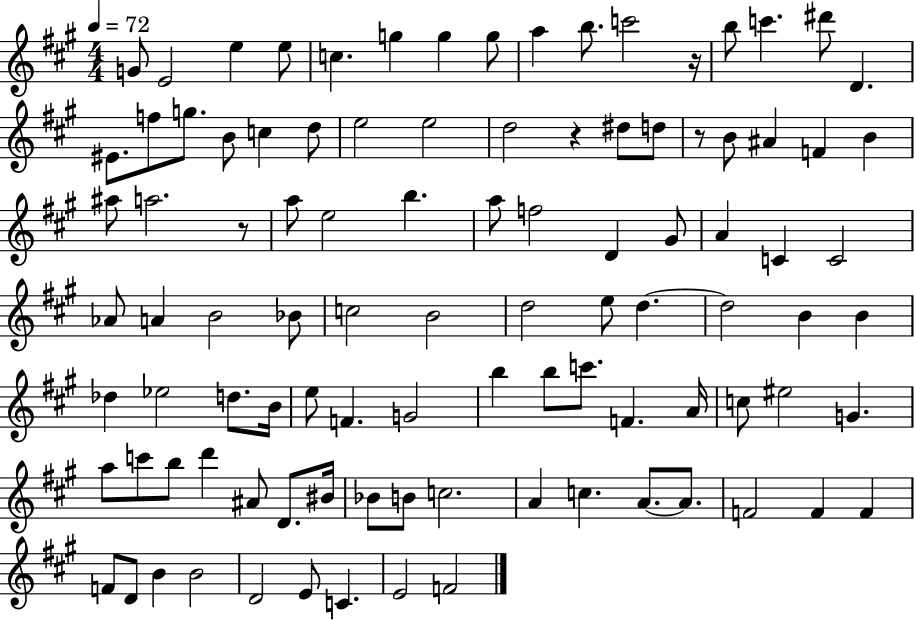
{
  \clef treble
  \numericTimeSignature
  \time 4/4
  \key a \major
  \tempo 4 = 72
  g'8 e'2 e''4 e''8 | c''4. g''4 g''4 g''8 | a''4 b''8. c'''2 r16 | b''8 c'''4. dis'''8 d'4. | \break eis'8. f''8 g''8. b'8 c''4 d''8 | e''2 e''2 | d''2 r4 dis''8 d''8 | r8 b'8 ais'4 f'4 b'4 | \break ais''8 a''2. r8 | a''8 e''2 b''4. | a''8 f''2 d'4 gis'8 | a'4 c'4 c'2 | \break aes'8 a'4 b'2 bes'8 | c''2 b'2 | d''2 e''8 d''4.~ | d''2 b'4 b'4 | \break des''4 ees''2 d''8. b'16 | e''8 f'4. g'2 | b''4 b''8 c'''8. f'4. a'16 | c''8 eis''2 g'4. | \break a''8 c'''8 b''8 d'''4 ais'8 d'8. bis'16 | bes'8 b'8 c''2. | a'4 c''4. a'8.~ a'8. | f'2 f'4 f'4 | \break f'8 d'8 b'4 b'2 | d'2 e'8 c'4. | e'2 f'2 | \bar "|."
}